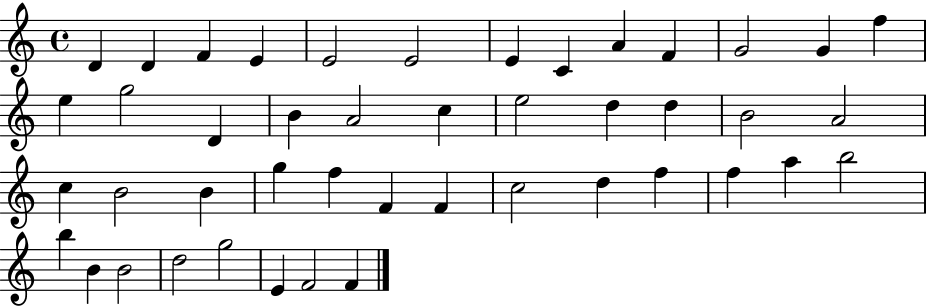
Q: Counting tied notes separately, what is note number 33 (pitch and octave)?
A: D5